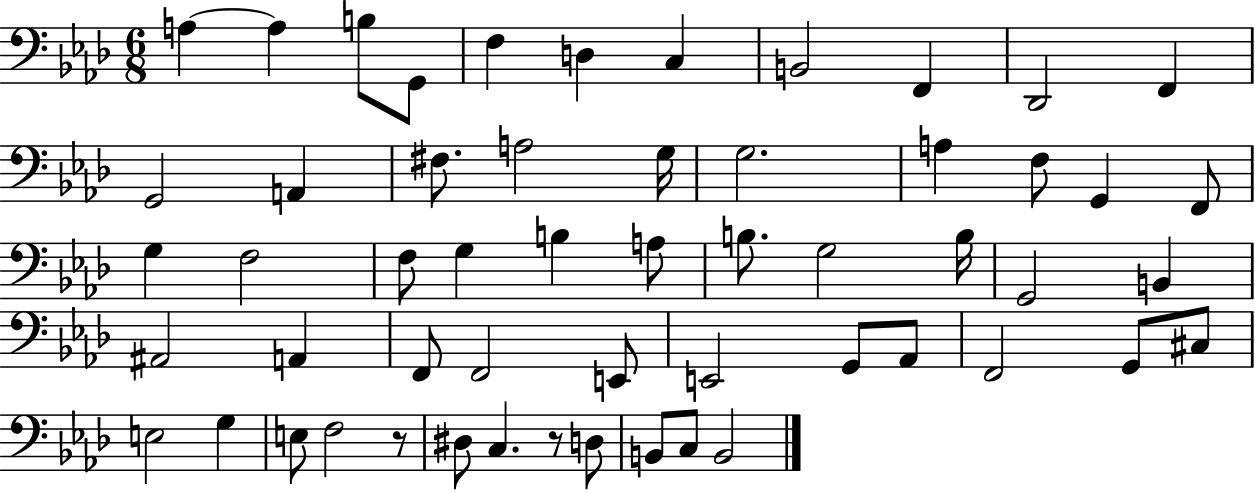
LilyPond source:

{
  \clef bass
  \numericTimeSignature
  \time 6/8
  \key aes \major
  a4~ a4 b8 g,8 | f4 d4 c4 | b,2 f,4 | des,2 f,4 | \break g,2 a,4 | fis8. a2 g16 | g2. | a4 f8 g,4 f,8 | \break g4 f2 | f8 g4 b4 a8 | b8. g2 b16 | g,2 b,4 | \break ais,2 a,4 | f,8 f,2 e,8 | e,2 g,8 aes,8 | f,2 g,8 cis8 | \break e2 g4 | e8 f2 r8 | dis8 c4. r8 d8 | b,8 c8 b,2 | \break \bar "|."
}